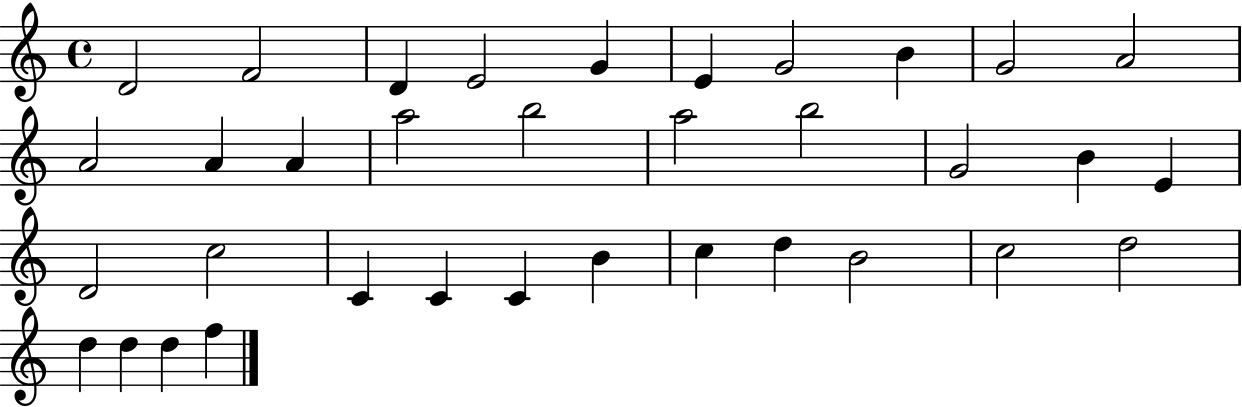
{
  \clef treble
  \time 4/4
  \defaultTimeSignature
  \key c \major
  d'2 f'2 | d'4 e'2 g'4 | e'4 g'2 b'4 | g'2 a'2 | \break a'2 a'4 a'4 | a''2 b''2 | a''2 b''2 | g'2 b'4 e'4 | \break d'2 c''2 | c'4 c'4 c'4 b'4 | c''4 d''4 b'2 | c''2 d''2 | \break d''4 d''4 d''4 f''4 | \bar "|."
}